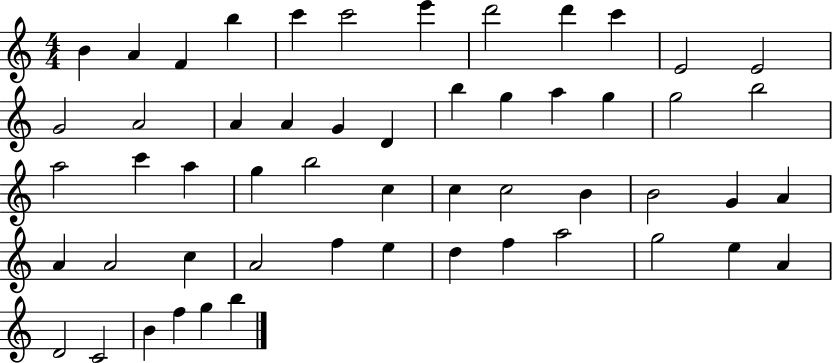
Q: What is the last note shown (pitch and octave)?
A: B5